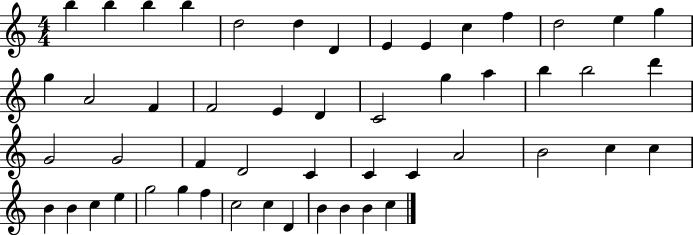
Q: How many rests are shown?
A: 0